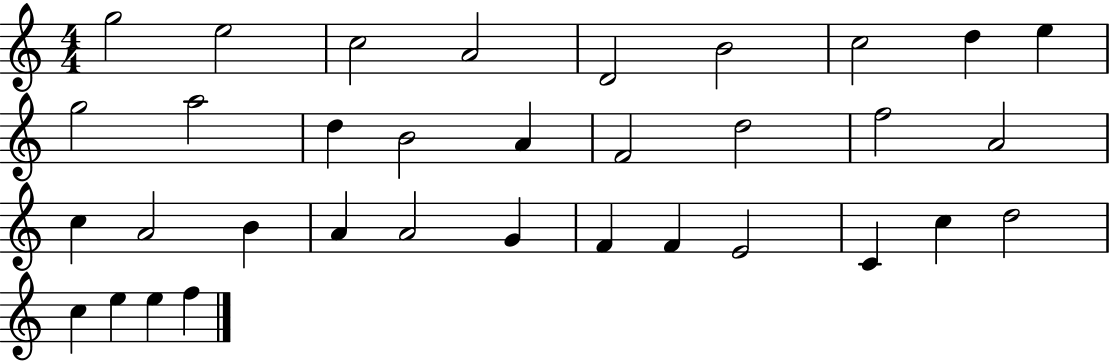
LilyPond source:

{
  \clef treble
  \numericTimeSignature
  \time 4/4
  \key c \major
  g''2 e''2 | c''2 a'2 | d'2 b'2 | c''2 d''4 e''4 | \break g''2 a''2 | d''4 b'2 a'4 | f'2 d''2 | f''2 a'2 | \break c''4 a'2 b'4 | a'4 a'2 g'4 | f'4 f'4 e'2 | c'4 c''4 d''2 | \break c''4 e''4 e''4 f''4 | \bar "|."
}